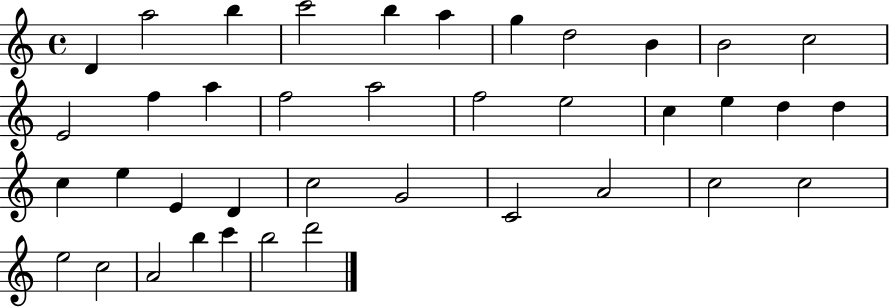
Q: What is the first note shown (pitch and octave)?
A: D4